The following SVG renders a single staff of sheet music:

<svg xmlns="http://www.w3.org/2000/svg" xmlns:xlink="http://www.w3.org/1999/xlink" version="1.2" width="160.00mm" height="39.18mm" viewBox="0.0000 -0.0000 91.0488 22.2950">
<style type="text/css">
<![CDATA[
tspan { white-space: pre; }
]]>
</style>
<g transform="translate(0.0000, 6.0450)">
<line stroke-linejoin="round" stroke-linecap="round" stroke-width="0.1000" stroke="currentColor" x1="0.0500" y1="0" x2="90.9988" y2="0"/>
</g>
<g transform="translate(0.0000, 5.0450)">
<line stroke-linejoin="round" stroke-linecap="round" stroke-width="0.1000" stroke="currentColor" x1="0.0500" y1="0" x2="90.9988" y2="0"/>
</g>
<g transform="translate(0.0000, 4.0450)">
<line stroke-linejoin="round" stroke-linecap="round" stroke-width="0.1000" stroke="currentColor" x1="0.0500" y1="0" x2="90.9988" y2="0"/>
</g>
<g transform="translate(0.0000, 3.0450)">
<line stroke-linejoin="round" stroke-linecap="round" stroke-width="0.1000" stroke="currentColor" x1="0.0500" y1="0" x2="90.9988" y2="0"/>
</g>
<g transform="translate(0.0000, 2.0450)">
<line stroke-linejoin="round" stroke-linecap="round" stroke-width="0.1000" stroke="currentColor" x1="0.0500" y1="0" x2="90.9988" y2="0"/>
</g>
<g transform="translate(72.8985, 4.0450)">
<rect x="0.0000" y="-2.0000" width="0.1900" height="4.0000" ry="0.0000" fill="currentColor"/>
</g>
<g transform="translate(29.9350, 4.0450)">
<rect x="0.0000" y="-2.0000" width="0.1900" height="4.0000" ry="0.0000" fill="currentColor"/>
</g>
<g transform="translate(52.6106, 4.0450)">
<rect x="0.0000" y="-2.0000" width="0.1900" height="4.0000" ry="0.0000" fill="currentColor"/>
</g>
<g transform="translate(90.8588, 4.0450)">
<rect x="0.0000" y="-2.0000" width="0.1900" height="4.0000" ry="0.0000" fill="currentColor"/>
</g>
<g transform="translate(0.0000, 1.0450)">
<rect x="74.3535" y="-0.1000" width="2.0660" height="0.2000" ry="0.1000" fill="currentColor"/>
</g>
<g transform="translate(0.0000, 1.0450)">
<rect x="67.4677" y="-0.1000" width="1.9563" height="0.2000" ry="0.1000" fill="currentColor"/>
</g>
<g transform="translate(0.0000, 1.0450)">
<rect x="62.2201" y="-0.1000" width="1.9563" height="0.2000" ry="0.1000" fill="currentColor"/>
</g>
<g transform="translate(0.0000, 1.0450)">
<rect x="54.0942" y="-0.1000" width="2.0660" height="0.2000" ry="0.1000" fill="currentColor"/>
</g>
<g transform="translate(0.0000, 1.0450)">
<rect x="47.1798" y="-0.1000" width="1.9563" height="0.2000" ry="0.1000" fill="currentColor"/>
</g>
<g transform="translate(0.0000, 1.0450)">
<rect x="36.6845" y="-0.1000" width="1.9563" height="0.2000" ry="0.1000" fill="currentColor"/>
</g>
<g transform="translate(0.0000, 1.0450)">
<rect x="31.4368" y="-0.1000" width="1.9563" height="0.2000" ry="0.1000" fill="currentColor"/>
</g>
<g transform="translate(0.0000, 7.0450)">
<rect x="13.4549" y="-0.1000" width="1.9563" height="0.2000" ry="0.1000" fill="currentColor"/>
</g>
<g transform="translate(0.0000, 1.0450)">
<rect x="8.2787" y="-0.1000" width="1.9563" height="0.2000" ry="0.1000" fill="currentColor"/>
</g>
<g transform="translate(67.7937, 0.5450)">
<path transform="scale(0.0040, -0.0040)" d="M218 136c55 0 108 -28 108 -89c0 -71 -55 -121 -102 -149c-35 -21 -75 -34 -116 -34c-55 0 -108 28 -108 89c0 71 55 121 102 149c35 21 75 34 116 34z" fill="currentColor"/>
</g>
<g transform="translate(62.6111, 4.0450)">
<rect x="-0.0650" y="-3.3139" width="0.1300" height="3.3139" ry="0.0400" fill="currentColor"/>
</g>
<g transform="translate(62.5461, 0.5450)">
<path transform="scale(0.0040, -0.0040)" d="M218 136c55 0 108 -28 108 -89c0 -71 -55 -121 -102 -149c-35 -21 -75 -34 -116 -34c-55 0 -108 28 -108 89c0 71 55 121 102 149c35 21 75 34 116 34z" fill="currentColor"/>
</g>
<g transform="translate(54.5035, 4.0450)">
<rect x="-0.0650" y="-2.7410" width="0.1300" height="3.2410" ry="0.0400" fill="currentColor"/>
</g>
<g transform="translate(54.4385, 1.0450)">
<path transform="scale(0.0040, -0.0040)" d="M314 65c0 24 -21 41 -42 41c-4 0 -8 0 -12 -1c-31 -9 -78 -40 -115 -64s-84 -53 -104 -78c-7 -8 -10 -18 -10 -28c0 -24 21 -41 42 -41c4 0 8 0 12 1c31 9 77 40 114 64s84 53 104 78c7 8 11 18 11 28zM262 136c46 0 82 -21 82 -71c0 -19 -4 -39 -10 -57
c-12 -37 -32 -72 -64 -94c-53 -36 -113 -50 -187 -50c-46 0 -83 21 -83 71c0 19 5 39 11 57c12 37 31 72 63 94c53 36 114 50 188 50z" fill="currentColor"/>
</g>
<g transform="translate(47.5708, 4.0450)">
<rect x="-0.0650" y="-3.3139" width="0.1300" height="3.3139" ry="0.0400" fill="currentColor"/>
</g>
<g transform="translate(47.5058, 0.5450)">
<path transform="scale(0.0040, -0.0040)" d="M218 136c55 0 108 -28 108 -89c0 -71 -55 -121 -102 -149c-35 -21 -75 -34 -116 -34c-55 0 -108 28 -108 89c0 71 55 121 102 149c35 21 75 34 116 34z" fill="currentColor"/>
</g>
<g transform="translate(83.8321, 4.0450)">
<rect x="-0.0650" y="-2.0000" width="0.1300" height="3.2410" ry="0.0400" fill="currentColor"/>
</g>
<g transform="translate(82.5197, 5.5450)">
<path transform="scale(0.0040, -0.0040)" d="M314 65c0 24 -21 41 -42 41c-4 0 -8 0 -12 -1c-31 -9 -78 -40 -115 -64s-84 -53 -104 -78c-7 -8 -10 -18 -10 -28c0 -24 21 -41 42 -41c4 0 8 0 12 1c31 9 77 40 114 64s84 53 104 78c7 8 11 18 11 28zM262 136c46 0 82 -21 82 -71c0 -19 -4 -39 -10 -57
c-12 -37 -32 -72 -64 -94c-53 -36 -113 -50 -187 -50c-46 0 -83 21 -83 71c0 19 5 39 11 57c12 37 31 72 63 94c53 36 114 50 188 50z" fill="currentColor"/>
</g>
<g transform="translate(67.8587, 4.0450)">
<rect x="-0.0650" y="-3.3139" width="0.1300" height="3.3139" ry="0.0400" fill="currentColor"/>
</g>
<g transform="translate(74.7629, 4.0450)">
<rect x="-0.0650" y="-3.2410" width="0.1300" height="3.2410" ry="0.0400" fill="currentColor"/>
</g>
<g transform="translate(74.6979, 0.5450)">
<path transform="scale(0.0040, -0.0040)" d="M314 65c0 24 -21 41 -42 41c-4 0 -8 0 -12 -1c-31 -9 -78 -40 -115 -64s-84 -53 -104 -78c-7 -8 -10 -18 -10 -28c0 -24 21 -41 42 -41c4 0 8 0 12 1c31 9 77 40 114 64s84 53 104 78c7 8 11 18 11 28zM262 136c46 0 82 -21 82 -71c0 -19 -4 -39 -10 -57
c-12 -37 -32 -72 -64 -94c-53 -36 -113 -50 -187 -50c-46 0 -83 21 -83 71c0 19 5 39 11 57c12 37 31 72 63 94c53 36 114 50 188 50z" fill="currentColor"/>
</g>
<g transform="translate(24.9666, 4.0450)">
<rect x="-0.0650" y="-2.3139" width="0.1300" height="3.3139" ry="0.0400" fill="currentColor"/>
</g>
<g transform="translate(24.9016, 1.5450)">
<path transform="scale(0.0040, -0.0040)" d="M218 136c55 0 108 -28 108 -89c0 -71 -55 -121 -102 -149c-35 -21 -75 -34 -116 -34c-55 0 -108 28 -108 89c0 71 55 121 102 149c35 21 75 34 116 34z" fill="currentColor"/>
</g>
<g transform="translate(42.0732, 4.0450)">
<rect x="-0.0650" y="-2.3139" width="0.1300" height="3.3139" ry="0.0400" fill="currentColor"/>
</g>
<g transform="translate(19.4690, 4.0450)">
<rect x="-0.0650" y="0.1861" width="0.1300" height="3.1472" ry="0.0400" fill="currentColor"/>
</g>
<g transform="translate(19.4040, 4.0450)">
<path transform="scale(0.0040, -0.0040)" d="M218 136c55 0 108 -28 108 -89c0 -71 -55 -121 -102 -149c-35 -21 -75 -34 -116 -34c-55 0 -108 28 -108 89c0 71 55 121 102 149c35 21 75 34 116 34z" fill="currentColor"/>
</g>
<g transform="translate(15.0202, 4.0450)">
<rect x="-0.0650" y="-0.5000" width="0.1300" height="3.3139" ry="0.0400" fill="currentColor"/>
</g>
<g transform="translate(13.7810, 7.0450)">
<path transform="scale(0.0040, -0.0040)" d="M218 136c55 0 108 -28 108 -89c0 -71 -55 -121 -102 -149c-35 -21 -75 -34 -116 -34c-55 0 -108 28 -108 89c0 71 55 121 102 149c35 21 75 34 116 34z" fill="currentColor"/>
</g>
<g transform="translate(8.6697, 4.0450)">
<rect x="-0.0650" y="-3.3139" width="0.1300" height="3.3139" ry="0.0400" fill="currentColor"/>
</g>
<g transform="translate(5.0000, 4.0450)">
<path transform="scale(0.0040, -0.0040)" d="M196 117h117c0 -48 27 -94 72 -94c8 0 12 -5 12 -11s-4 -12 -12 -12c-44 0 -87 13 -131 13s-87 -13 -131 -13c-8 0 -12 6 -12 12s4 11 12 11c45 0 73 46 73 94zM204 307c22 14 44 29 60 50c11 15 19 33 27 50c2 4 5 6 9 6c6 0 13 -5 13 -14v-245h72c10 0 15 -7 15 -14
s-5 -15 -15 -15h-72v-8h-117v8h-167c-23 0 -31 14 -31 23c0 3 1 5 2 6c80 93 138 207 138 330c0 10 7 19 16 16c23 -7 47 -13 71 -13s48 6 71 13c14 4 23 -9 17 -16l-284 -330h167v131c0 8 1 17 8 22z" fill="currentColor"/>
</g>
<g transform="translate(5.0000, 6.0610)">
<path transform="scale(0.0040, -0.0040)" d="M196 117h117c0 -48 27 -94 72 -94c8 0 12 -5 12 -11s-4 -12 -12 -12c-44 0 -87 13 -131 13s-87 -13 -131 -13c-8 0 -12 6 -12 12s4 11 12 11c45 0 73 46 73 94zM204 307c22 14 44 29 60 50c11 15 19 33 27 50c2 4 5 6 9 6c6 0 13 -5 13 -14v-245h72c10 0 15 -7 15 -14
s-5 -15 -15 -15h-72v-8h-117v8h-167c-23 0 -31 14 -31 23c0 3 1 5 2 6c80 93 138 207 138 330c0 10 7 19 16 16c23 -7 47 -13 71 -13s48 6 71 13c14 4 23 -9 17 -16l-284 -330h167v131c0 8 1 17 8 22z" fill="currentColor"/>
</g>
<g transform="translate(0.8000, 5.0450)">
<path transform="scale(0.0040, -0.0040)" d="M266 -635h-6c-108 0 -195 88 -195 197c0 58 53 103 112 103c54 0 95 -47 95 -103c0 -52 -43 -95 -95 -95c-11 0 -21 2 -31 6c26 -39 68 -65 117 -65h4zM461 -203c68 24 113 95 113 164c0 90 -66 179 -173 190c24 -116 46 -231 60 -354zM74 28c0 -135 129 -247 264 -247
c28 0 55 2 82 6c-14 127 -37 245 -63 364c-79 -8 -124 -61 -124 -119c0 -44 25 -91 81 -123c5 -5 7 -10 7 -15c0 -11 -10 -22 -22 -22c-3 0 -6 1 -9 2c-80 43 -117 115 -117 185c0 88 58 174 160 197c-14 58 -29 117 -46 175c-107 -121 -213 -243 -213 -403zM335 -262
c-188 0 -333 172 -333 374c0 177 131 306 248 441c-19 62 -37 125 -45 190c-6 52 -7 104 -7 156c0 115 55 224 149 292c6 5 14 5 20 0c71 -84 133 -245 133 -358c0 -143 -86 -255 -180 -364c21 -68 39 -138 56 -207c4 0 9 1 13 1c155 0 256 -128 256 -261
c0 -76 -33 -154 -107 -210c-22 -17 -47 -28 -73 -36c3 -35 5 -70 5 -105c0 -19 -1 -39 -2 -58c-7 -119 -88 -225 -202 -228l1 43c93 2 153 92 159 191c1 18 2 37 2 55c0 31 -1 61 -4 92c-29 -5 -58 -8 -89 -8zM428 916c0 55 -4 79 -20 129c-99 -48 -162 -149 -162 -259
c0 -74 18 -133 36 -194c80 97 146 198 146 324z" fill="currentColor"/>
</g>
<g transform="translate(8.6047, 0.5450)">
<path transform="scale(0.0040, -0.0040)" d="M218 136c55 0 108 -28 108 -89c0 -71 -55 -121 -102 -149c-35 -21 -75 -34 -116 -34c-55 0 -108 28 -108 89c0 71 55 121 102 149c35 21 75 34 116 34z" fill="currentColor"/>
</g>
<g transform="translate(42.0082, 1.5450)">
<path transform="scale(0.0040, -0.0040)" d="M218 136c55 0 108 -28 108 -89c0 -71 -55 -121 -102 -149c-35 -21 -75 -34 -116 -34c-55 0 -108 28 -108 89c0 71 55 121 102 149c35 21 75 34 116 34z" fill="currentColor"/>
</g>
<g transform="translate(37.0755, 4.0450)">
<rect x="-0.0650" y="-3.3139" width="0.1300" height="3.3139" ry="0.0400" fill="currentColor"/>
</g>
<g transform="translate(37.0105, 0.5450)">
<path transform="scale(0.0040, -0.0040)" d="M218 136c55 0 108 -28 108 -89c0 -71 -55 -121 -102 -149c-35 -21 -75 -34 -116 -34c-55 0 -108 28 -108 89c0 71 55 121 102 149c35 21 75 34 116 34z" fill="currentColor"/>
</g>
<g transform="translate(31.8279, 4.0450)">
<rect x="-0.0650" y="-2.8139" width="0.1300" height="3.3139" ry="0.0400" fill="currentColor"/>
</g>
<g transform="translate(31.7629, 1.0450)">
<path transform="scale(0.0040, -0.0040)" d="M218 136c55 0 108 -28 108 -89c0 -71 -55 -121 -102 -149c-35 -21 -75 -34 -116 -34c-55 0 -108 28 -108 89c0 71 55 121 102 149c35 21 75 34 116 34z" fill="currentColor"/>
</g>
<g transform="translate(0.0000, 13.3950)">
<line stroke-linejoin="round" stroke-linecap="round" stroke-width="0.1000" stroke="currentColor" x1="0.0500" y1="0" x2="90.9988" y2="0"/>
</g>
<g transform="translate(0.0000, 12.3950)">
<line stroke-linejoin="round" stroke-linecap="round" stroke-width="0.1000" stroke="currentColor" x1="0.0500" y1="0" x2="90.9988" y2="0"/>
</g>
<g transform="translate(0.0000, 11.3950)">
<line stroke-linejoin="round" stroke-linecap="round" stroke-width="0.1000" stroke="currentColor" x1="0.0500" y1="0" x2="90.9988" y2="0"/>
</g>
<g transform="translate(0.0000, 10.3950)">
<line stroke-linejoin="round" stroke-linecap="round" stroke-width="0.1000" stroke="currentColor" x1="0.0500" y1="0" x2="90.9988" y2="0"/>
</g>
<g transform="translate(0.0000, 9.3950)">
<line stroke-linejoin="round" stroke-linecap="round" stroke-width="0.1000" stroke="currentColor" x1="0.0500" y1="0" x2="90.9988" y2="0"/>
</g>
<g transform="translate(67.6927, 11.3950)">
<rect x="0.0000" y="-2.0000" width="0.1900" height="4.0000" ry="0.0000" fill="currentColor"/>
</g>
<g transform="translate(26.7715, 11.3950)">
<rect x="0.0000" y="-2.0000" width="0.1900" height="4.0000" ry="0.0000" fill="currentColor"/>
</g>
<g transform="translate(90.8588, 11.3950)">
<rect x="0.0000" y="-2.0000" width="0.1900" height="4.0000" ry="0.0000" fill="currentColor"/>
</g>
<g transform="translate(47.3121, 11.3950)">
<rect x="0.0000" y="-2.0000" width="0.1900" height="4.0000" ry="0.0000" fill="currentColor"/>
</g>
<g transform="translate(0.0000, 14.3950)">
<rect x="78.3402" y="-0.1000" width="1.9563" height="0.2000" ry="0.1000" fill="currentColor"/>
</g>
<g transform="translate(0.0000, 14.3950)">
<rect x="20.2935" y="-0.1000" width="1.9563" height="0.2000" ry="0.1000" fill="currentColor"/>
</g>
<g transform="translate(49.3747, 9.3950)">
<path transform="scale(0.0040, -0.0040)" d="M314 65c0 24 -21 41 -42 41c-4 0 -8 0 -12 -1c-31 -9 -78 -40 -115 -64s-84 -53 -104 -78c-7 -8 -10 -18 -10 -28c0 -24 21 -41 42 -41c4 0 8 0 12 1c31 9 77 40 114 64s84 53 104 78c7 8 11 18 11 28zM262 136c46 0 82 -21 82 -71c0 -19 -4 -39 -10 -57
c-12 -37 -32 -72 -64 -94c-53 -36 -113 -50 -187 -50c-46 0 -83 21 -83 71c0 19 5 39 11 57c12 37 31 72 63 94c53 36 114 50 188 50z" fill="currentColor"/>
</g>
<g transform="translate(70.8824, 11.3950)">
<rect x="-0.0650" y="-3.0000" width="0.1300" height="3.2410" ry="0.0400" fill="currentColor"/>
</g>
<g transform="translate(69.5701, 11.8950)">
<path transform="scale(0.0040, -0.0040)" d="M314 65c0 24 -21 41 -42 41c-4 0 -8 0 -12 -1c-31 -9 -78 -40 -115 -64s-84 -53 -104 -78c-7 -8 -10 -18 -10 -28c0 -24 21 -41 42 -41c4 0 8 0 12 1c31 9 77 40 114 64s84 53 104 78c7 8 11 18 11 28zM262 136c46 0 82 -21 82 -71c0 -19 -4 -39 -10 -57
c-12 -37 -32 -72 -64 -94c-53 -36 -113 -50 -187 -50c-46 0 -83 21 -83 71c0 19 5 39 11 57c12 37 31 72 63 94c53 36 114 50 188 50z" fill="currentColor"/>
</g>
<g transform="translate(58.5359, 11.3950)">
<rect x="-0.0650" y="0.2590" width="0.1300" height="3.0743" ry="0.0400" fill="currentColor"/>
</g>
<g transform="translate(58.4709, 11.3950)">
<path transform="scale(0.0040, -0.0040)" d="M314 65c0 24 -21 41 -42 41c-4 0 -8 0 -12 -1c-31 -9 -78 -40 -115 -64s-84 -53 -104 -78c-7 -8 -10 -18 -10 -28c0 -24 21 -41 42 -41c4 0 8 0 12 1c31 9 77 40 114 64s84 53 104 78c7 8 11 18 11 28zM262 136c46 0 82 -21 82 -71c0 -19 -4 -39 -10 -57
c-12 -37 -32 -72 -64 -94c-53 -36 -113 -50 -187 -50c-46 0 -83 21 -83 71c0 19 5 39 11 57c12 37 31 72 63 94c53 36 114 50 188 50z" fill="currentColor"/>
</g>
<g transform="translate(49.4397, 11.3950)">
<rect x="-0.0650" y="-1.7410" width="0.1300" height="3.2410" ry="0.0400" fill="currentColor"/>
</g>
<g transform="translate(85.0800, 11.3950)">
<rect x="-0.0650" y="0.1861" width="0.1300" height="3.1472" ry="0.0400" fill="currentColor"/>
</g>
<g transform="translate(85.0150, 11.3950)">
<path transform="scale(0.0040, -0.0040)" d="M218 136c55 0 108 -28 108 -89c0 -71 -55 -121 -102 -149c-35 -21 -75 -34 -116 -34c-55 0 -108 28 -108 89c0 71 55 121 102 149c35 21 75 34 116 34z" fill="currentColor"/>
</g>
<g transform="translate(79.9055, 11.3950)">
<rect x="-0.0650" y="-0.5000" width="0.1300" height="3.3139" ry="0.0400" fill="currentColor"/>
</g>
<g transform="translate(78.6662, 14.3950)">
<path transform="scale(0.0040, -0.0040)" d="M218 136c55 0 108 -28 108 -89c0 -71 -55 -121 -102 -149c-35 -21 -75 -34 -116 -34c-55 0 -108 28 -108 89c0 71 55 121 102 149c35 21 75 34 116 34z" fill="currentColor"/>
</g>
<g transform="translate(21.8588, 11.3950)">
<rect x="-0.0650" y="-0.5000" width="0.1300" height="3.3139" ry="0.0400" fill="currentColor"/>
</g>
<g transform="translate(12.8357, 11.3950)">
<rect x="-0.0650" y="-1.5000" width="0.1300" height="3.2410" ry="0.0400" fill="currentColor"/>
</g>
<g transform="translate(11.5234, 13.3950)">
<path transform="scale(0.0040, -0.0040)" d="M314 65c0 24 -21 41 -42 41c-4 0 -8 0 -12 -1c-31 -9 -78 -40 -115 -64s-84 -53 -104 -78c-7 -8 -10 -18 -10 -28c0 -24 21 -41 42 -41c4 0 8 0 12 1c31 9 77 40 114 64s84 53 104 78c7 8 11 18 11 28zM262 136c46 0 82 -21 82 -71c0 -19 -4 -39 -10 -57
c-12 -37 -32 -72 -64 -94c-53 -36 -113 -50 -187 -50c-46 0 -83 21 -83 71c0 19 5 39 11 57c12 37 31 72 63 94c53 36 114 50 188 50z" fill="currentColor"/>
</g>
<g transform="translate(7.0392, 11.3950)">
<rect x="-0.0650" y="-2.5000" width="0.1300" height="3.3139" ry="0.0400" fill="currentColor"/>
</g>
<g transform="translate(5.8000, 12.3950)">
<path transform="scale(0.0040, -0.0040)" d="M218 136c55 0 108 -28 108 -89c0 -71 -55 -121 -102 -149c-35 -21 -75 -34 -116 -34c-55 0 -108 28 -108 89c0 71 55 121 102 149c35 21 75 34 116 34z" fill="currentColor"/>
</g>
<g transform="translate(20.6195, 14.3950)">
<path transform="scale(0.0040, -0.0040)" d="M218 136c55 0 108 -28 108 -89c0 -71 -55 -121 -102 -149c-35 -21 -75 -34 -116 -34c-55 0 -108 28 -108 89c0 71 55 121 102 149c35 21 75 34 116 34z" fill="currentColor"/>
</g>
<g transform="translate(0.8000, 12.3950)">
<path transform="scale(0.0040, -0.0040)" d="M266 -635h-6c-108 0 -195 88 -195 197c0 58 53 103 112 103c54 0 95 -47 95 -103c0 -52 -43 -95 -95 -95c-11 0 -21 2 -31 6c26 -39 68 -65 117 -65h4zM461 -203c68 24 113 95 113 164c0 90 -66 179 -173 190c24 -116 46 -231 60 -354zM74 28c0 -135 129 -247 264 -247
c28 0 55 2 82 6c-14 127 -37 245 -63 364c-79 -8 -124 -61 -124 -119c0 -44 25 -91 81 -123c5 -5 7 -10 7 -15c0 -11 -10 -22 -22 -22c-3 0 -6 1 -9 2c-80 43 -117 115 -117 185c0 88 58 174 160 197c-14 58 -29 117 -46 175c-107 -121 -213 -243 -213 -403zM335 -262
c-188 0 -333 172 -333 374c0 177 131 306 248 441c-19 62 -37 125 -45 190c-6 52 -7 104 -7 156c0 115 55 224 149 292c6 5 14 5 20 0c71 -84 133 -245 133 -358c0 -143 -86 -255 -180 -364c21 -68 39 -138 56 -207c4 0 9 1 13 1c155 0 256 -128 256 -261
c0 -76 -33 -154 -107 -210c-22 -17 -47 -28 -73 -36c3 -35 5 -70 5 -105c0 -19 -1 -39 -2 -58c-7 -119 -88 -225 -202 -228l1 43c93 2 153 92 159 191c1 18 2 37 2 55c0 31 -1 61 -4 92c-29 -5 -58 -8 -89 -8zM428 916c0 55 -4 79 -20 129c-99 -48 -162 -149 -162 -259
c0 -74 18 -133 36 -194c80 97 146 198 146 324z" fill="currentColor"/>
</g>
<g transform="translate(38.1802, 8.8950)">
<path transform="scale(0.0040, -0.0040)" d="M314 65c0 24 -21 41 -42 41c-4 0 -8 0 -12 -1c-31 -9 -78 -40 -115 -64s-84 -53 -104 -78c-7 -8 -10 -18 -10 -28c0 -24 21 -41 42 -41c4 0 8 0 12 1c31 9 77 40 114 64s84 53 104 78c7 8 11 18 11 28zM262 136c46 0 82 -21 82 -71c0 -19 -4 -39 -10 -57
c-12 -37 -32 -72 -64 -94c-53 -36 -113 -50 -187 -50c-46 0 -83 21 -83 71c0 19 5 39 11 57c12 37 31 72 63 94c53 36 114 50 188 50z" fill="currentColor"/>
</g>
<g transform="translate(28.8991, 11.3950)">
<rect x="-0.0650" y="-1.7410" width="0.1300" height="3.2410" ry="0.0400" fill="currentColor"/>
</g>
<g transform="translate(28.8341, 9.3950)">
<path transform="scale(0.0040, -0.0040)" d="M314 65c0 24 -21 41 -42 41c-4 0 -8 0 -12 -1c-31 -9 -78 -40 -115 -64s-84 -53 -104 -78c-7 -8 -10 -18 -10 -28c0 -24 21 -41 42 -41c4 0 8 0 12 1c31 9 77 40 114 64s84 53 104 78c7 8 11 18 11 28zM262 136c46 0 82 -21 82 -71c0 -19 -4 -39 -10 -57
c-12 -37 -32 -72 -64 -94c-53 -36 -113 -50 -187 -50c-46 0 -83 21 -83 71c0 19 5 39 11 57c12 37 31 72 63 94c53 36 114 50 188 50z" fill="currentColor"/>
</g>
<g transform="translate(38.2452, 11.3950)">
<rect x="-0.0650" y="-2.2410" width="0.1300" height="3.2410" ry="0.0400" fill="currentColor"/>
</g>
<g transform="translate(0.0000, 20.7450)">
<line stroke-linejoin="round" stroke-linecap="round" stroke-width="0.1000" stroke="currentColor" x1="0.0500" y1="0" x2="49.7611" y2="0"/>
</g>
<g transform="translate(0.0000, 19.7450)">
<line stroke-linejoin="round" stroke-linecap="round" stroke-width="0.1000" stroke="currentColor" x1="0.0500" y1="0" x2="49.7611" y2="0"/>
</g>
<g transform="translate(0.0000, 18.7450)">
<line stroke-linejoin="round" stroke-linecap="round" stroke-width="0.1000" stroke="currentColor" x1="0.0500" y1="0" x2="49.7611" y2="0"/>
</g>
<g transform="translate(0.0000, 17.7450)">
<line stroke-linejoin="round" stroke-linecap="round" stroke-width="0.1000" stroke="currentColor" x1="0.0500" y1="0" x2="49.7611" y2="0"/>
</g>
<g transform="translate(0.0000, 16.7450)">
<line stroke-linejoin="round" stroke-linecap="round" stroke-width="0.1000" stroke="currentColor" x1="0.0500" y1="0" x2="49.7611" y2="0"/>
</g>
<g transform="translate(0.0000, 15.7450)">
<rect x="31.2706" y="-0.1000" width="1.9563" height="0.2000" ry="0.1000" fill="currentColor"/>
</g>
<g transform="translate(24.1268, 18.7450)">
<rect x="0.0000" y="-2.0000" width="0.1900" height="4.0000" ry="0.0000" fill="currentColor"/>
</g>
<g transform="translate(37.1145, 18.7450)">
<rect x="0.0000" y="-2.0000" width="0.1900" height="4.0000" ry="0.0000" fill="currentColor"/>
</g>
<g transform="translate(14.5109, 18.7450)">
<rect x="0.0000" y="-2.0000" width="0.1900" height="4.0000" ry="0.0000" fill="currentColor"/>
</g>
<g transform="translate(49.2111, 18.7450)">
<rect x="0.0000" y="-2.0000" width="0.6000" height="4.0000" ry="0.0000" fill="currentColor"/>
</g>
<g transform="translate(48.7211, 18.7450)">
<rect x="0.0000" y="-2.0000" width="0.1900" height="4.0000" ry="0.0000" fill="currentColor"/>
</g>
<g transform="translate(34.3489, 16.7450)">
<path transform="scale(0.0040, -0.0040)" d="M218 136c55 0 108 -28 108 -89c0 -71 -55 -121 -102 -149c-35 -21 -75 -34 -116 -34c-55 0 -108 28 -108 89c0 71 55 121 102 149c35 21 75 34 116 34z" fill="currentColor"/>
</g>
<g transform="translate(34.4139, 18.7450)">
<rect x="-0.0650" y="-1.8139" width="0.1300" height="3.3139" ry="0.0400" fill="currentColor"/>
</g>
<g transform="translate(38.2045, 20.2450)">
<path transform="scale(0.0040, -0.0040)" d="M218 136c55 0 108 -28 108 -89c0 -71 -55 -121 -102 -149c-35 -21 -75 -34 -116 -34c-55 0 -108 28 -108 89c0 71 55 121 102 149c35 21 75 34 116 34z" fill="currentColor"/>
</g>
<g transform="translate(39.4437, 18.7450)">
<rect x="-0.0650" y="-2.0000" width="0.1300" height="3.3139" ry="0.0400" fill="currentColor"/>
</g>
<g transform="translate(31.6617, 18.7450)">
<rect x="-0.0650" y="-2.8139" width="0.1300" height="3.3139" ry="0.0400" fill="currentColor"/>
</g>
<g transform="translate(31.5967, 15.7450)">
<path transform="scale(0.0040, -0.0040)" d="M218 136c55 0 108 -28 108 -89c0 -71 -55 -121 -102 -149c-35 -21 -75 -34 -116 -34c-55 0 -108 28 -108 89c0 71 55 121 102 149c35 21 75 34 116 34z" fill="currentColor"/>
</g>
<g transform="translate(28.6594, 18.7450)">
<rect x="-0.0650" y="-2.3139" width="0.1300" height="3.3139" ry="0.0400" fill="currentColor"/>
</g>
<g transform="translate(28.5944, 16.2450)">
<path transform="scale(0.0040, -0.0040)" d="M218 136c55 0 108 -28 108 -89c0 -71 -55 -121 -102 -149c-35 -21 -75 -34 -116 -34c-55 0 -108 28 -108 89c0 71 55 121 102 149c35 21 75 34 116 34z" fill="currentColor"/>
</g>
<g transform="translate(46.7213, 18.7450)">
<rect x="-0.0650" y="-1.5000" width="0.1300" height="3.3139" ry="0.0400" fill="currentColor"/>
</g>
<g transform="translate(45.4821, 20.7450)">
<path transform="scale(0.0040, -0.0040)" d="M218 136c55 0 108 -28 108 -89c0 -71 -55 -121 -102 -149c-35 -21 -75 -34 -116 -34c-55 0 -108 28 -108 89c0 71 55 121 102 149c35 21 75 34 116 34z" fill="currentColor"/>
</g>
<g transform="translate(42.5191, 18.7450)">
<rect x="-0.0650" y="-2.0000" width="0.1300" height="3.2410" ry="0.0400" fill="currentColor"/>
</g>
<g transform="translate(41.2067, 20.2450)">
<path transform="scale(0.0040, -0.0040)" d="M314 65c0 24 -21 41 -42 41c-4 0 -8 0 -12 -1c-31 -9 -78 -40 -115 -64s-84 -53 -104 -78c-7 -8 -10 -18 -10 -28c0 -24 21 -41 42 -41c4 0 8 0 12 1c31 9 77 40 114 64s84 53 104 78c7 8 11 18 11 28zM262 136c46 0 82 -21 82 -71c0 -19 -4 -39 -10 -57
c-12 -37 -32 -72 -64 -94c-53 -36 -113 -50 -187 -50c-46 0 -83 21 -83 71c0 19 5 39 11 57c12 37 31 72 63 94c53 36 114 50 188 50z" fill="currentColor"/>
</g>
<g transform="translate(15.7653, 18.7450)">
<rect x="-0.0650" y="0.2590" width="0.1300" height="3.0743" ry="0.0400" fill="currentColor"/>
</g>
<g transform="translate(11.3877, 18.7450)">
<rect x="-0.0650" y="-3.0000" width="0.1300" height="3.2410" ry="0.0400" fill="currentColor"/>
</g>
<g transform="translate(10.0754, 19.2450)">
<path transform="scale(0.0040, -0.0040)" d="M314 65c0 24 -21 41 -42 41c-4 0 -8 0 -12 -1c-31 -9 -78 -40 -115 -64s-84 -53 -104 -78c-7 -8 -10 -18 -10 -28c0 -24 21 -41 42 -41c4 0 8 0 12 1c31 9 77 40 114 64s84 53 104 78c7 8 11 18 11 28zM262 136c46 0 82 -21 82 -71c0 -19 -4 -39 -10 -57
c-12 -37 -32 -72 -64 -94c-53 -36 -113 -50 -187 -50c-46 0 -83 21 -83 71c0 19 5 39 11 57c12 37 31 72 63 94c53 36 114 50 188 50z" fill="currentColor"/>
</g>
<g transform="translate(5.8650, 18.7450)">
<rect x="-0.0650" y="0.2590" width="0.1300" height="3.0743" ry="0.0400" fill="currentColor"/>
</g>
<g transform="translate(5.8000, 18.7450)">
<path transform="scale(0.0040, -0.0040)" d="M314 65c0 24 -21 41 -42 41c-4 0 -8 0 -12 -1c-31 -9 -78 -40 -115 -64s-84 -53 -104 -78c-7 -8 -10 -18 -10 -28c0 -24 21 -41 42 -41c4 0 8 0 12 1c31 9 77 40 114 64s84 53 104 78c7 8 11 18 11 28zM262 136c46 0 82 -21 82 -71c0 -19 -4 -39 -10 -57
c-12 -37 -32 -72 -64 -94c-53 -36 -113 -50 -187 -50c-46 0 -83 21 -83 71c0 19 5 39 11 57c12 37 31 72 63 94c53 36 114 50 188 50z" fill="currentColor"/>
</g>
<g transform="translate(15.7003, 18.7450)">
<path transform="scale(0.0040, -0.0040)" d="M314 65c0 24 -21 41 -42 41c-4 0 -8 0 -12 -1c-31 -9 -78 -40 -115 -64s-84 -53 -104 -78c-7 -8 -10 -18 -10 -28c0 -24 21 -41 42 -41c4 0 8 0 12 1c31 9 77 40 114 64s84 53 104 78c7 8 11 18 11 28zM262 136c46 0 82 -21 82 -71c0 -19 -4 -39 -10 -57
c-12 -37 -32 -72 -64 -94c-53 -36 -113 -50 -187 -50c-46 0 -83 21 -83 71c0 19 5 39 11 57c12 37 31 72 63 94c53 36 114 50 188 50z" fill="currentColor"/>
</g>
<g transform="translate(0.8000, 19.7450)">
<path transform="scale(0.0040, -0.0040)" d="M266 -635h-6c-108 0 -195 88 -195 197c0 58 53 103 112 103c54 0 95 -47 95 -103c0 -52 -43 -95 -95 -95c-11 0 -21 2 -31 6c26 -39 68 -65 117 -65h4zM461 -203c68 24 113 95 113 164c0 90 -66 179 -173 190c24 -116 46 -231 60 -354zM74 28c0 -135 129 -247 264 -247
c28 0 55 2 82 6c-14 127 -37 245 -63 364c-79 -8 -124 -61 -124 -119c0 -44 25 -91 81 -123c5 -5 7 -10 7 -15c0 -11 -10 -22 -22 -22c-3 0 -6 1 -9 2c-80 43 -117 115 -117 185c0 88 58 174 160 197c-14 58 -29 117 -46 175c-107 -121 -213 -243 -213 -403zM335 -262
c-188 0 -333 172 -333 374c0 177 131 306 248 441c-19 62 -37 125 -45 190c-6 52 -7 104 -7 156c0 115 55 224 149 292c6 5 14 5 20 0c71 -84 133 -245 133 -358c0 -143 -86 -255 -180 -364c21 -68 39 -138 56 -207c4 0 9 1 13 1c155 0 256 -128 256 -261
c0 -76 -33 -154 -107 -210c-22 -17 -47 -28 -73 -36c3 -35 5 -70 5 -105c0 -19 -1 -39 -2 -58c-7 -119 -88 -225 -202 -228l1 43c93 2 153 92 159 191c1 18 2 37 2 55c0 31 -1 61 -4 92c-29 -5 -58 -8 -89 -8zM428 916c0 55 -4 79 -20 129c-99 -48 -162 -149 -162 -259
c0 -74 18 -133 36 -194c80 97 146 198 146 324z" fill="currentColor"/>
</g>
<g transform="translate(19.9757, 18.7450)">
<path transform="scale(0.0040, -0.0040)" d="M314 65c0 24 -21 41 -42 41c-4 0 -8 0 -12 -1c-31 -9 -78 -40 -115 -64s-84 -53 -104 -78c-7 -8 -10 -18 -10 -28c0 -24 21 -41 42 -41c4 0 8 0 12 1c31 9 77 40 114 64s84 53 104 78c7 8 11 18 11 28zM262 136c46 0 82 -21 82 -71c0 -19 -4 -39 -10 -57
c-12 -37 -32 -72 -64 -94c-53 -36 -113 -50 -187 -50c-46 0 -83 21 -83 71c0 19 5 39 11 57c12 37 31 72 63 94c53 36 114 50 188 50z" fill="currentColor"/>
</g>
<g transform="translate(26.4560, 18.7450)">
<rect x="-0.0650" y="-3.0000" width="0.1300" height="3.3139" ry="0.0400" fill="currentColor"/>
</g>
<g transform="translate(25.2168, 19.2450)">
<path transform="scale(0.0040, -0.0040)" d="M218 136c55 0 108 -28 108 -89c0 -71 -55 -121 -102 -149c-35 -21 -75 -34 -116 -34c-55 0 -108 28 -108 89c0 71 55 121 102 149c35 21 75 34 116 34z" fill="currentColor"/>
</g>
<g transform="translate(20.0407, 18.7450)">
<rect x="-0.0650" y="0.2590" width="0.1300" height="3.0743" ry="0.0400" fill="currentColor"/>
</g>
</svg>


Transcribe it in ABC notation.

X:1
T:
M:4/4
L:1/8
K:C
b2 C2 B2 g2 | a2 b2 g2 b2 | a4 b2 b2 | b4 F4 |
G2 E4 C2 | f4 g4 | f4 B4 | A4 C2 B2 |
B4 A4 | B4 B4 | A2 g2 a2 f2 | F2 F4 E2 |]